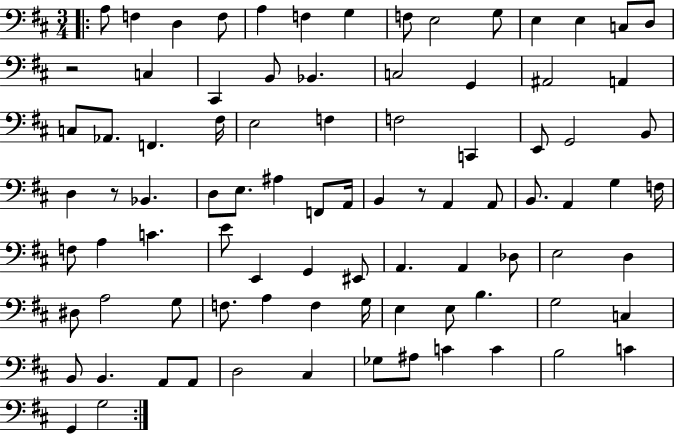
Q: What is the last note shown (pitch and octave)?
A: G3